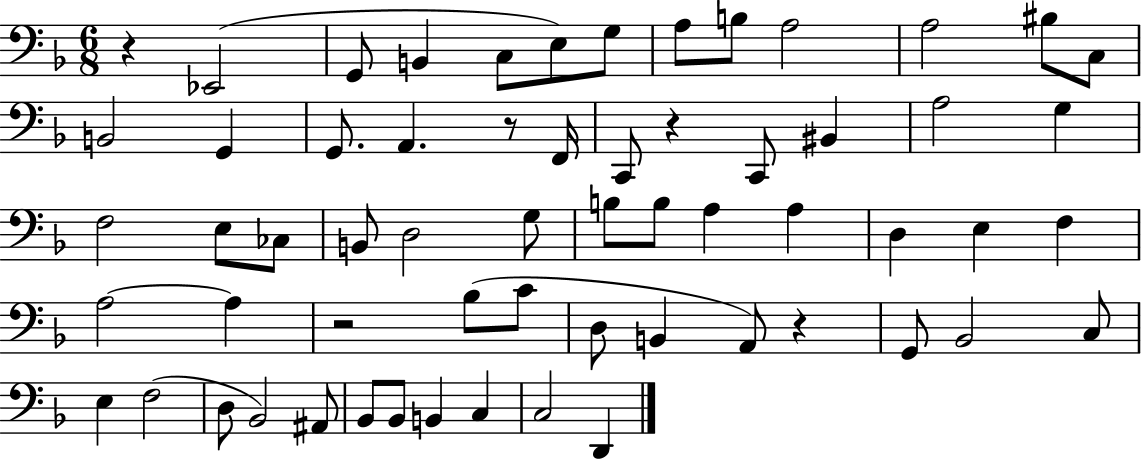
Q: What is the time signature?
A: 6/8